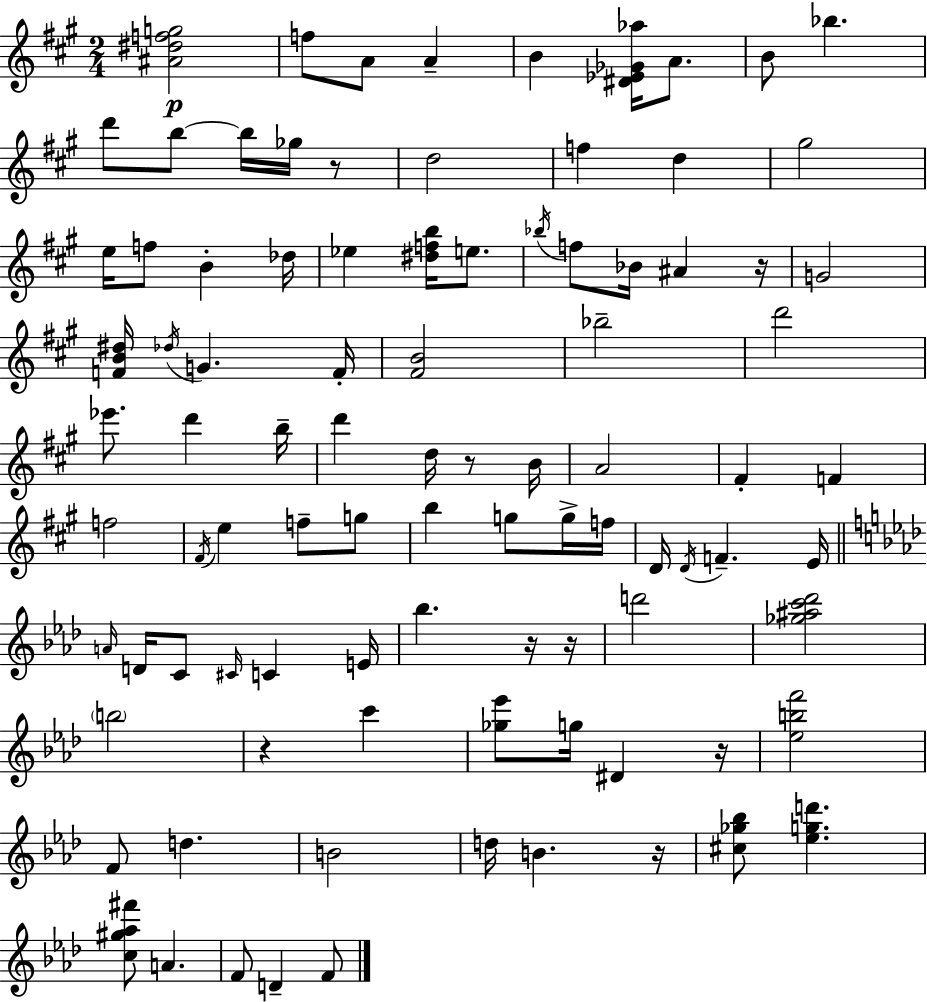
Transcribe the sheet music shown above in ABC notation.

X:1
T:
M:2/4
L:1/8
K:A
!p![^A^d=f=g]4 | =f A !tenuto!A2 | B2 [^D_E_G_a]/2 =A3/2 | B _b3 |
d' b- b/2 _g/2 z | d4 | =f2 d2 | g4 |
e/2 =f .B2 _d/2 | _e2 [^d=fb]/2 =e3/2 | {/_b/2} =f _B/2 ^A2 z/2 | =G4 |
[=FB^d]/2 {/_d/2} =G3 .=F/2 | [FB]4 | !tenuto!_b4 | d'4 |
_e'3/2 d'2 !tenuto!b/2 | d'2 d/2 z B/2 | A4 | .F2 =F2 |
=f4 | {/F/2} e2 !tenuto!=f =g | b2 =g !accent!=g/2 =f/2 | D/2 {/D/2} !tenuto!=F3 E/2 ||
K:Fm
{=A/2} =D/2 C {^C/2} =C2 =E/2 | b3 z/2 z/2 | =d'4 | [_g^ac'd']4 |
=b4 | z2 c'2 | [_ge'] =g/2 ^D2 z/2 | [e=bf']4 |
F =d3 | =B4 | =d/2 =B3 z/2 | [^c_gb] [e=g=d']3 |
[c^ga^f'] =A3 | F !tenuto!=D2 F |]